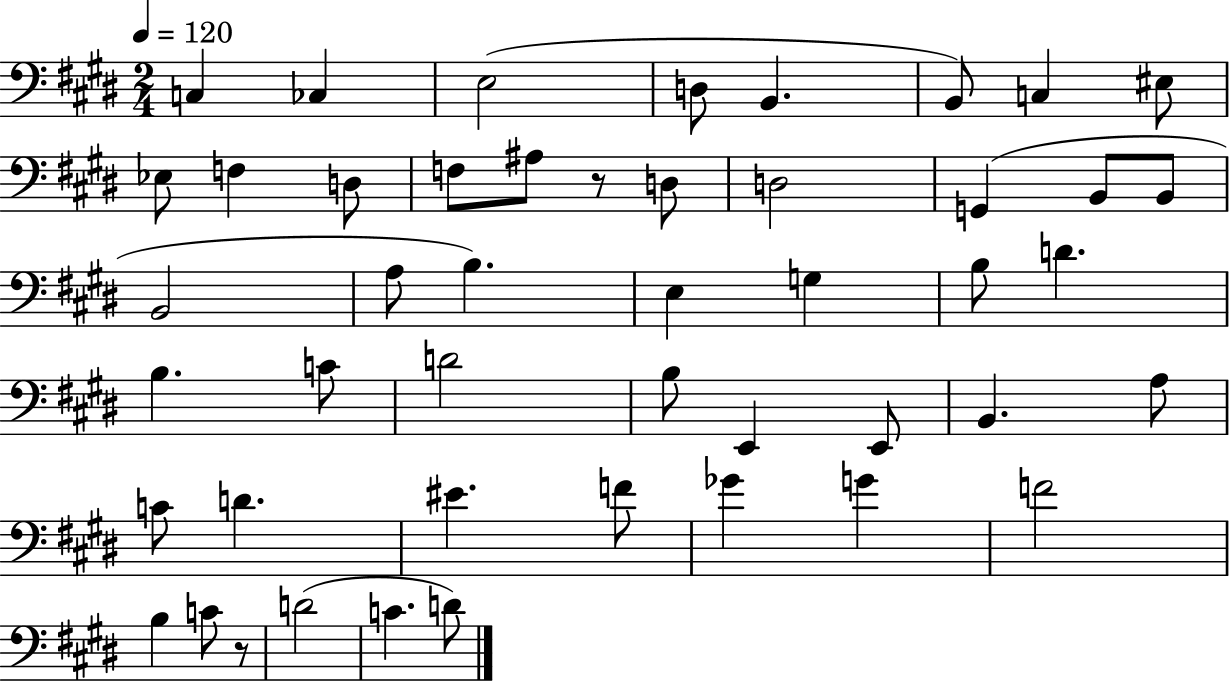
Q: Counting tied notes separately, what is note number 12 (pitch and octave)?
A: F3